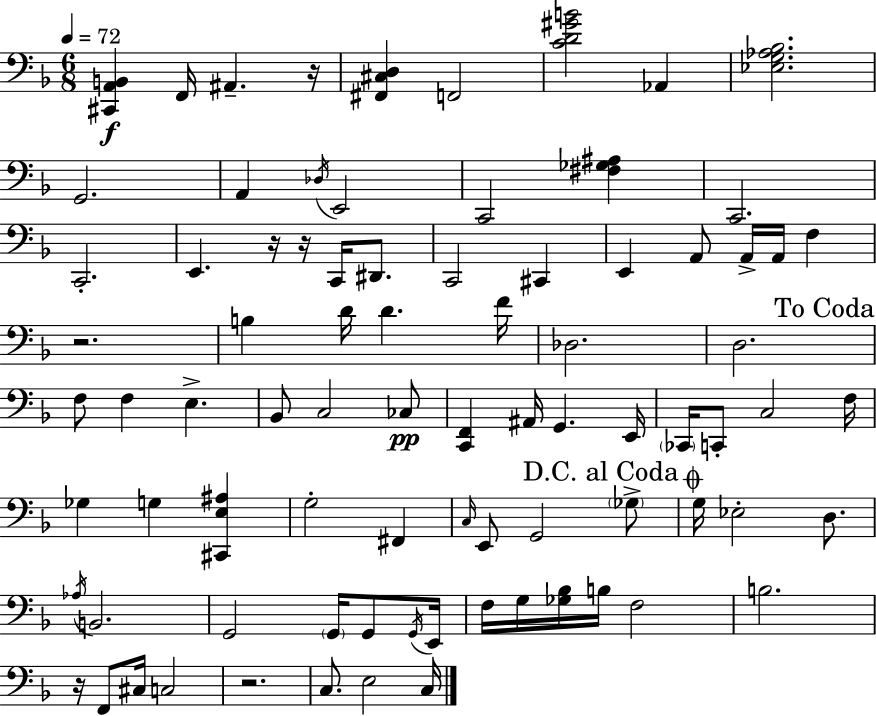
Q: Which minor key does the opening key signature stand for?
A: D minor